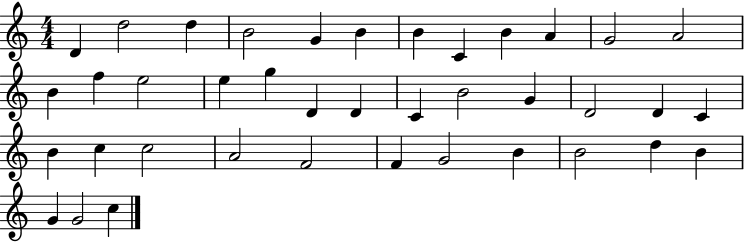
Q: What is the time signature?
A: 4/4